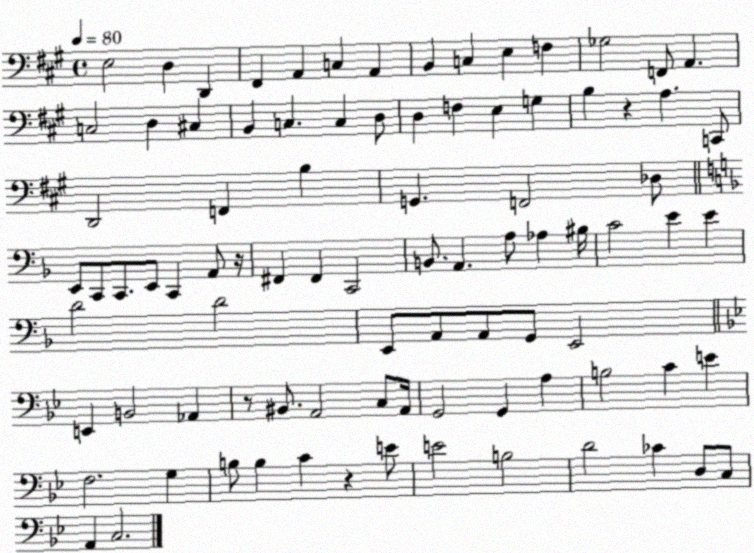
X:1
T:
M:C
L:1/8
Q:1/4=80
K:A clef=bass
E,4 D,2 D,,2 | F,,2 A,,2 =C,2 A,,2 | B,,2 =C,2 E,2 =F,2 | _G,4 =F,, A,,3 |
=C,4 D,2 ^C,2 | B,,2 =C,3 =C,2 D, | D,2 =F,2 E,2 =G,2 | B,2 z2 A,3 =C,, |
D,,4 =F,,2 B,2 | =G,,3 =F,,4 _D, ||
K:F clef=bass
E,, C,, C,,3/2 E,, C,,2 A,, z/2 | ^F,,2 ^F,,2 C,,4 | =B,,3/2 A,,3 A, _A,2 ^B,/2 | C4 E2 E2 |
D4 D4 | E,, A,, A,, G,, E,,4 ||
K:Gm clef=bass
=E,,2 =B,,4 _A,,2 | z ^B,,3/2 A,,4 C, A,,/2 | G,,4 G,,2 A,2 | =B,4 C2 =E2 |
F,6 G,2 | =B, =B,2 C2 z2 =E | =E4 =B,4 | D4 _C2 D, =C, |
A,,2 C,6 |]